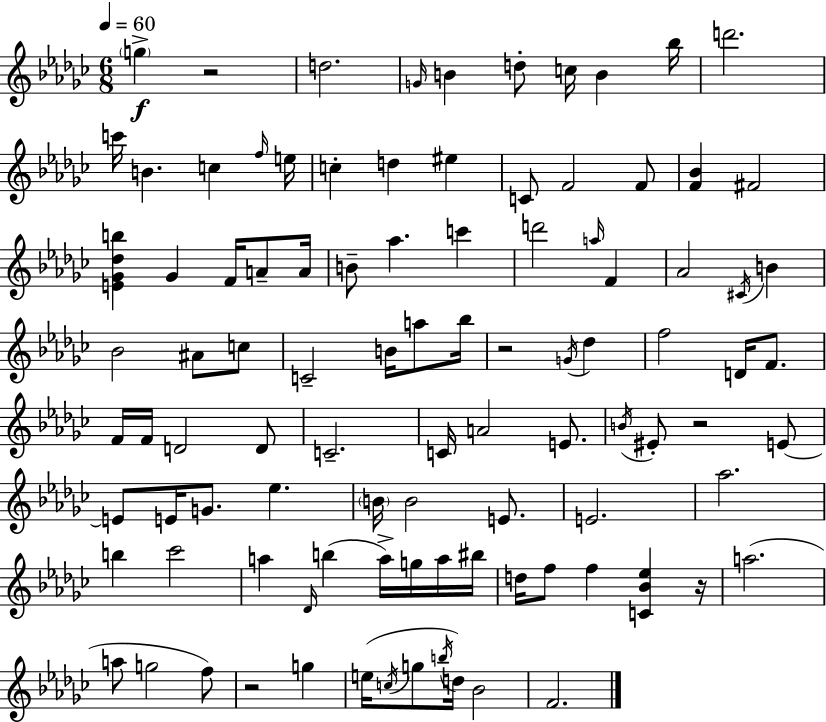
{
  \clef treble
  \numericTimeSignature
  \time 6/8
  \key ees \minor
  \tempo 4 = 60
  \parenthesize g''4->\f r2 | d''2. | \grace { g'16 } b'4 d''8-. c''16 b'4 bes''16 | d'''2. | \break c'''16 b'4. c''4 \grace { f''16 } e''16 | c''4-. d''4 eis''4 | c'8 f'2 f'8 | <f' bes'>4 fis'2 | \break <e' ges' des'' b''>4 ges'4 f'16 a'8-- a'16 | b'8-- aes''4. c'''4 | d'''2 \grace { a''16 } f'4 | aes'2 \acciaccatura { cis'16 } b'4 | \break bes'2 ais'8 c''8 | c'2-- b'16 a''8 bes''16 | r2 \acciaccatura { g'16 } des''4 | f''2 d'16 f'8. | \break f'16 f'16 d'2 d'8 | c'2.-- | c'16 a'2 e'8. | \acciaccatura { b'16 } eis'8-. r2 e'8~ | \break e'8 e'16 g'8. ees''4. | \parenthesize b'16 b'2 e'8. | e'2. | aes''2. | \break b''4 ces'''2 | a''4 \grace { des'16 }( b''4 a''16->) g''16 a''16 bis''16 | d''16 f''8 f''4 <c' bes' ees''>4 r16 | a''2.( | \break a''8 g''2 f''8) | r2 g''4 | e''16( \acciaccatura { c''16 } g''8 \acciaccatura { b''16 } d''16) bes'2 | f'2. | \break \bar "|."
}